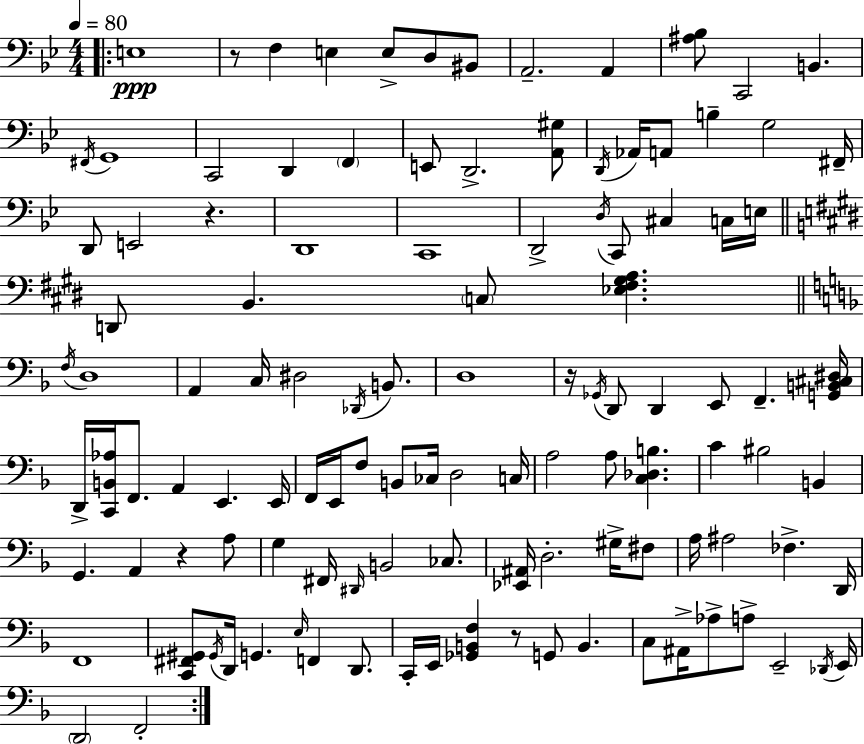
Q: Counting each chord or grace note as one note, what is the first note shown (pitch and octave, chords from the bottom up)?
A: E3